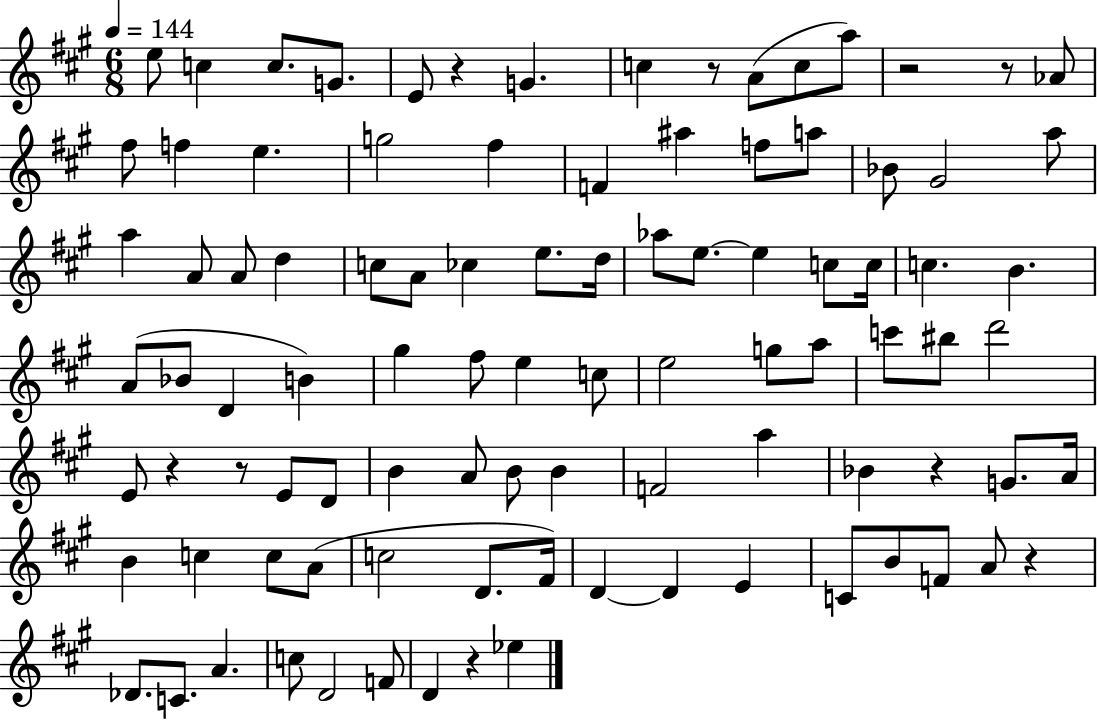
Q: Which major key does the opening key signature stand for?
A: A major